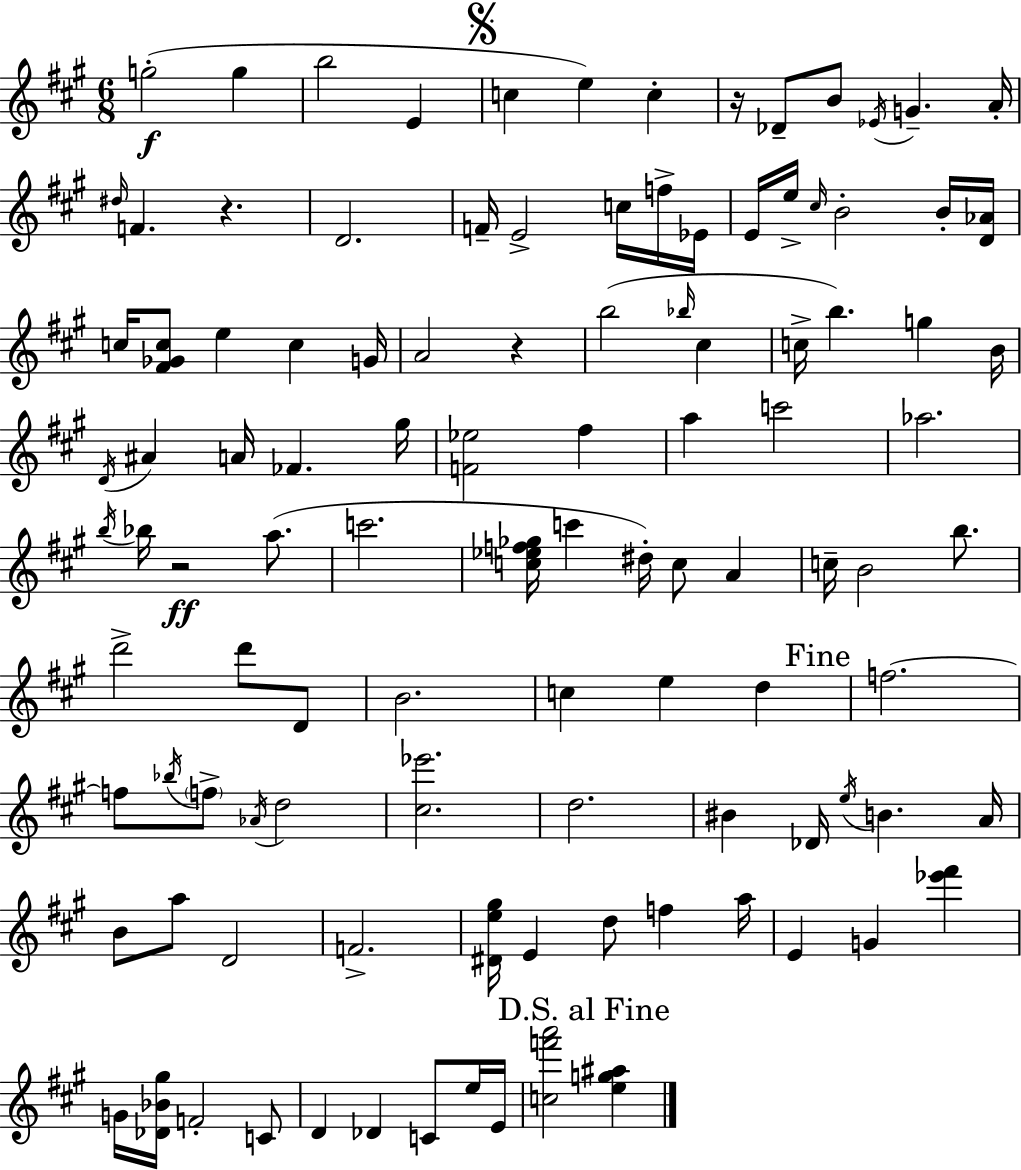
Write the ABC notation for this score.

X:1
T:
M:6/8
L:1/8
K:A
(!f!.=g4 =g2 | b4 E2 !segno!| =c2 e2) .=c2 | z/2 !tenuto!_D B {/_E/2} !tenuto!=G3 .A/2 |
{^d/2} =F3 z3 | D6 | !tenuto!=F/2 !accent!E4 =c/2 !accent!=f/2 _E/2 | E/2 !accent!e/2 {c/2} .B4 .B/2 [D_A]/2 |
=c/2 [F_G=c] e2 =c2 =G/2 | A4 z2 | (b4 {_b/2} c2 | !accent!=c/2 b3) =g2 B/2 |
{/D/2} ^A2 =A/2 _F3 g/2 | [=F_e]4 ^f2 | a2 =c'4 | _a6 |
{/b/2} _b/2 !ff!z4 (a3/2 | =c'6 | [=c_e=f_g]/2 =c'2 .^d/2) =c A2 | !tenuto!=c/2 B4 b3/2 |
!accent!d'4 d' D | B6 | =c2 e2 d2 "^Fine"| =f6- |
=f {/_b/2} !accent!=f {/_A/2} d4 | [c_e']6 | d6 | ^B2 _D/2 {/e/2} =B3 A/2 |
B a D4 | !accent!=F6 | [^Deg]/2 E2 =d =f2 a/2 | E2 =G2 [_e'f']2 |
=G/2 [_D_B^g]/2 .=F4 =C | D2 _D2 =C e/2 E/2 | [=c=f'a']4 [e=g^a]2 "^D.S. al Fine"|]